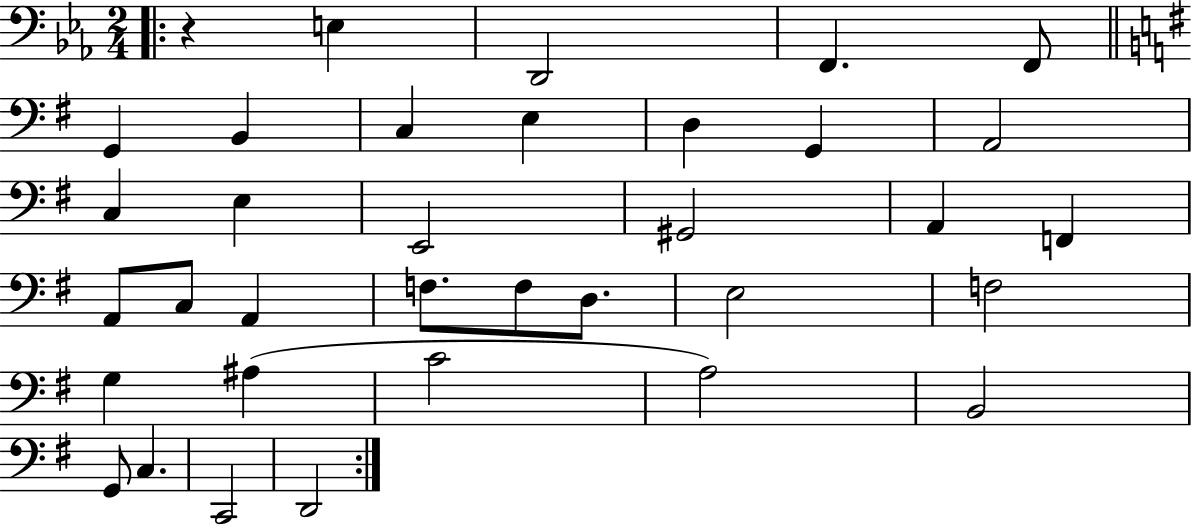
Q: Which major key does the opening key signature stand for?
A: Eb major